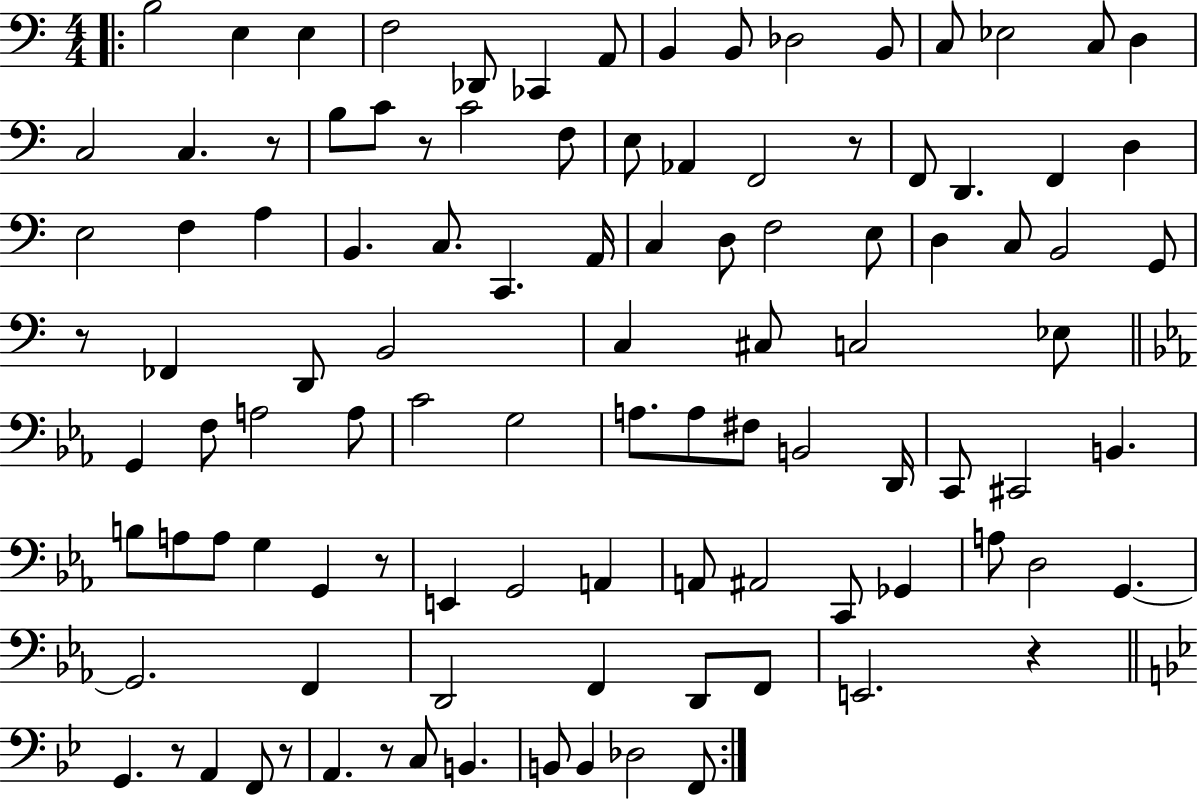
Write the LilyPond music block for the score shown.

{
  \clef bass
  \numericTimeSignature
  \time 4/4
  \key c \major
  \repeat volta 2 { \bar ".|:" b2 e4 e4 | f2 des,8 ces,4 a,8 | b,4 b,8 des2 b,8 | c8 ees2 c8 d4 | \break c2 c4. r8 | b8 c'8 r8 c'2 f8 | e8 aes,4 f,2 r8 | f,8 d,4. f,4 d4 | \break e2 f4 a4 | b,4. c8. c,4. a,16 | c4 d8 f2 e8 | d4 c8 b,2 g,8 | \break r8 fes,4 d,8 b,2 | c4 cis8 c2 ees8 | \bar "||" \break \key c \minor g,4 f8 a2 a8 | c'2 g2 | a8. a8 fis8 b,2 d,16 | c,8 cis,2 b,4. | \break b8 a8 a8 g4 g,4 r8 | e,4 g,2 a,4 | a,8 ais,2 c,8 ges,4 | a8 d2 g,4.~ | \break g,2. f,4 | d,2 f,4 d,8 f,8 | e,2. r4 | \bar "||" \break \key bes \major g,4. r8 a,4 f,8 r8 | a,4. r8 c8 b,4. | b,8 b,4 des2 f,8 | }
}